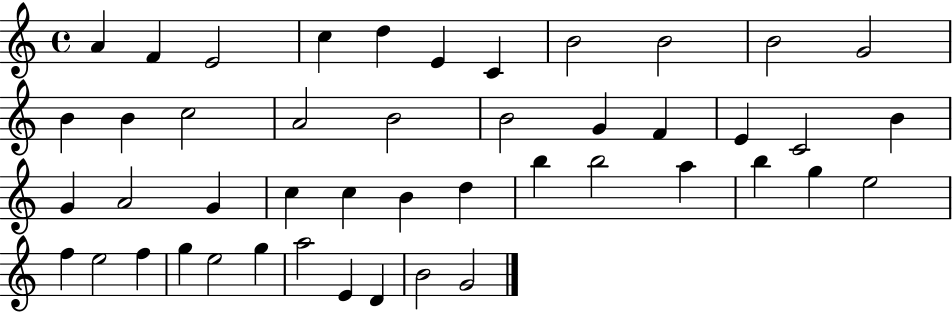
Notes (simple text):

A4/q F4/q E4/h C5/q D5/q E4/q C4/q B4/h B4/h B4/h G4/h B4/q B4/q C5/h A4/h B4/h B4/h G4/q F4/q E4/q C4/h B4/q G4/q A4/h G4/q C5/q C5/q B4/q D5/q B5/q B5/h A5/q B5/q G5/q E5/h F5/q E5/h F5/q G5/q E5/h G5/q A5/h E4/q D4/q B4/h G4/h